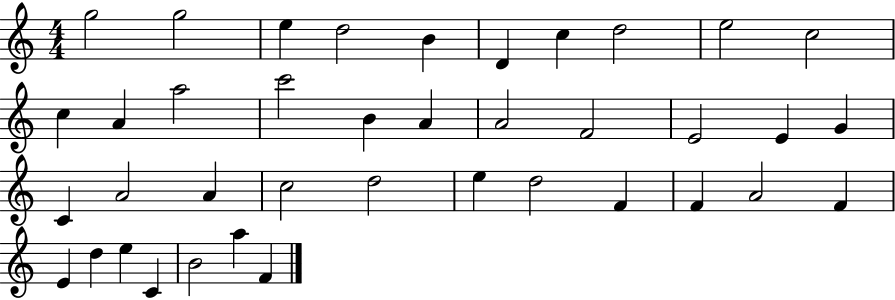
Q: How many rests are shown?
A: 0